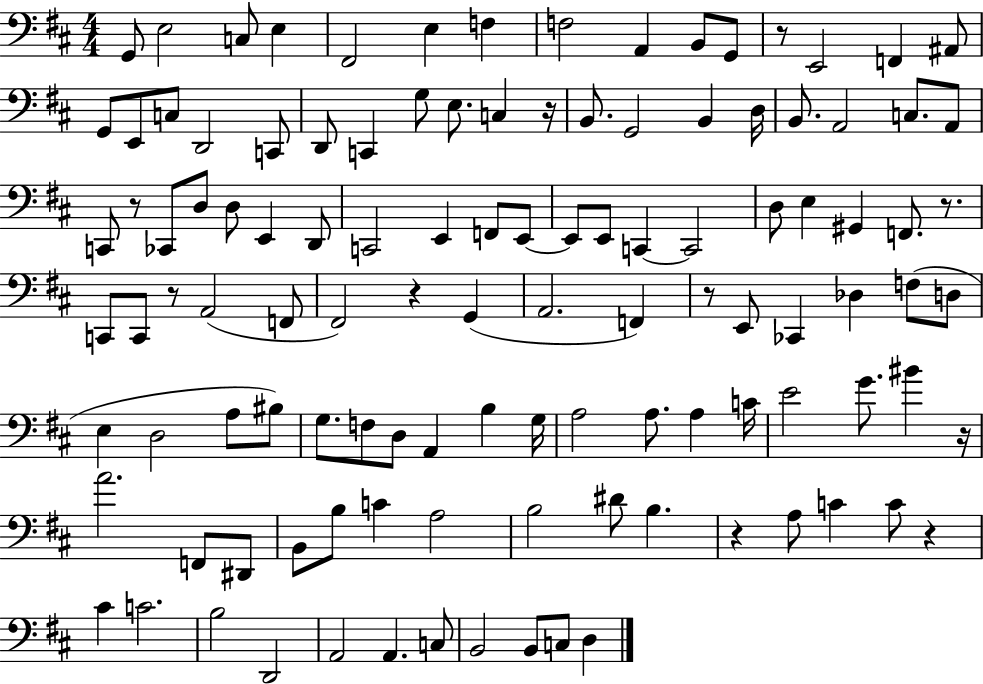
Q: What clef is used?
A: bass